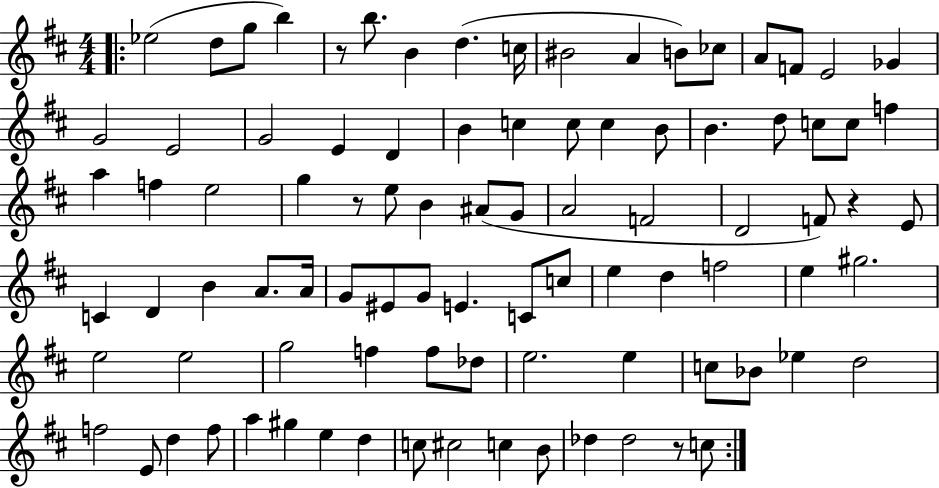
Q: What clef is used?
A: treble